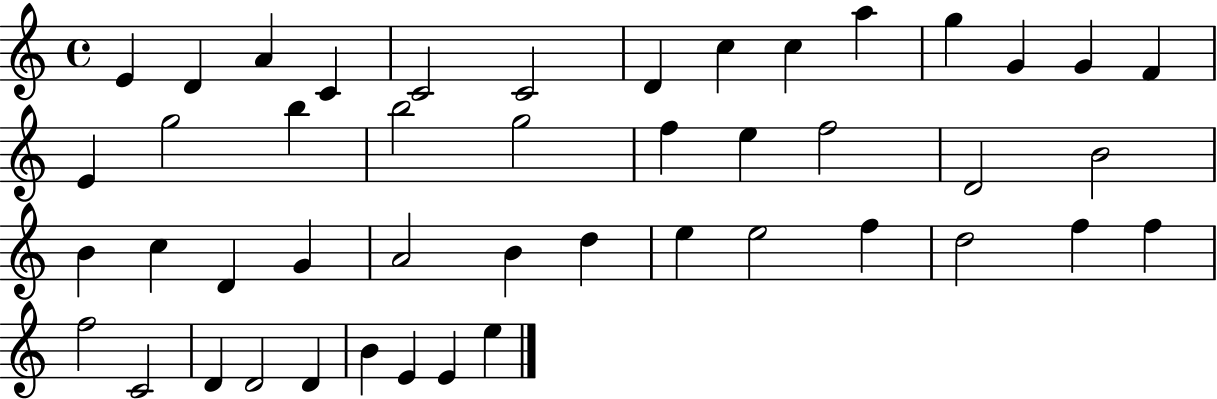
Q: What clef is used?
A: treble